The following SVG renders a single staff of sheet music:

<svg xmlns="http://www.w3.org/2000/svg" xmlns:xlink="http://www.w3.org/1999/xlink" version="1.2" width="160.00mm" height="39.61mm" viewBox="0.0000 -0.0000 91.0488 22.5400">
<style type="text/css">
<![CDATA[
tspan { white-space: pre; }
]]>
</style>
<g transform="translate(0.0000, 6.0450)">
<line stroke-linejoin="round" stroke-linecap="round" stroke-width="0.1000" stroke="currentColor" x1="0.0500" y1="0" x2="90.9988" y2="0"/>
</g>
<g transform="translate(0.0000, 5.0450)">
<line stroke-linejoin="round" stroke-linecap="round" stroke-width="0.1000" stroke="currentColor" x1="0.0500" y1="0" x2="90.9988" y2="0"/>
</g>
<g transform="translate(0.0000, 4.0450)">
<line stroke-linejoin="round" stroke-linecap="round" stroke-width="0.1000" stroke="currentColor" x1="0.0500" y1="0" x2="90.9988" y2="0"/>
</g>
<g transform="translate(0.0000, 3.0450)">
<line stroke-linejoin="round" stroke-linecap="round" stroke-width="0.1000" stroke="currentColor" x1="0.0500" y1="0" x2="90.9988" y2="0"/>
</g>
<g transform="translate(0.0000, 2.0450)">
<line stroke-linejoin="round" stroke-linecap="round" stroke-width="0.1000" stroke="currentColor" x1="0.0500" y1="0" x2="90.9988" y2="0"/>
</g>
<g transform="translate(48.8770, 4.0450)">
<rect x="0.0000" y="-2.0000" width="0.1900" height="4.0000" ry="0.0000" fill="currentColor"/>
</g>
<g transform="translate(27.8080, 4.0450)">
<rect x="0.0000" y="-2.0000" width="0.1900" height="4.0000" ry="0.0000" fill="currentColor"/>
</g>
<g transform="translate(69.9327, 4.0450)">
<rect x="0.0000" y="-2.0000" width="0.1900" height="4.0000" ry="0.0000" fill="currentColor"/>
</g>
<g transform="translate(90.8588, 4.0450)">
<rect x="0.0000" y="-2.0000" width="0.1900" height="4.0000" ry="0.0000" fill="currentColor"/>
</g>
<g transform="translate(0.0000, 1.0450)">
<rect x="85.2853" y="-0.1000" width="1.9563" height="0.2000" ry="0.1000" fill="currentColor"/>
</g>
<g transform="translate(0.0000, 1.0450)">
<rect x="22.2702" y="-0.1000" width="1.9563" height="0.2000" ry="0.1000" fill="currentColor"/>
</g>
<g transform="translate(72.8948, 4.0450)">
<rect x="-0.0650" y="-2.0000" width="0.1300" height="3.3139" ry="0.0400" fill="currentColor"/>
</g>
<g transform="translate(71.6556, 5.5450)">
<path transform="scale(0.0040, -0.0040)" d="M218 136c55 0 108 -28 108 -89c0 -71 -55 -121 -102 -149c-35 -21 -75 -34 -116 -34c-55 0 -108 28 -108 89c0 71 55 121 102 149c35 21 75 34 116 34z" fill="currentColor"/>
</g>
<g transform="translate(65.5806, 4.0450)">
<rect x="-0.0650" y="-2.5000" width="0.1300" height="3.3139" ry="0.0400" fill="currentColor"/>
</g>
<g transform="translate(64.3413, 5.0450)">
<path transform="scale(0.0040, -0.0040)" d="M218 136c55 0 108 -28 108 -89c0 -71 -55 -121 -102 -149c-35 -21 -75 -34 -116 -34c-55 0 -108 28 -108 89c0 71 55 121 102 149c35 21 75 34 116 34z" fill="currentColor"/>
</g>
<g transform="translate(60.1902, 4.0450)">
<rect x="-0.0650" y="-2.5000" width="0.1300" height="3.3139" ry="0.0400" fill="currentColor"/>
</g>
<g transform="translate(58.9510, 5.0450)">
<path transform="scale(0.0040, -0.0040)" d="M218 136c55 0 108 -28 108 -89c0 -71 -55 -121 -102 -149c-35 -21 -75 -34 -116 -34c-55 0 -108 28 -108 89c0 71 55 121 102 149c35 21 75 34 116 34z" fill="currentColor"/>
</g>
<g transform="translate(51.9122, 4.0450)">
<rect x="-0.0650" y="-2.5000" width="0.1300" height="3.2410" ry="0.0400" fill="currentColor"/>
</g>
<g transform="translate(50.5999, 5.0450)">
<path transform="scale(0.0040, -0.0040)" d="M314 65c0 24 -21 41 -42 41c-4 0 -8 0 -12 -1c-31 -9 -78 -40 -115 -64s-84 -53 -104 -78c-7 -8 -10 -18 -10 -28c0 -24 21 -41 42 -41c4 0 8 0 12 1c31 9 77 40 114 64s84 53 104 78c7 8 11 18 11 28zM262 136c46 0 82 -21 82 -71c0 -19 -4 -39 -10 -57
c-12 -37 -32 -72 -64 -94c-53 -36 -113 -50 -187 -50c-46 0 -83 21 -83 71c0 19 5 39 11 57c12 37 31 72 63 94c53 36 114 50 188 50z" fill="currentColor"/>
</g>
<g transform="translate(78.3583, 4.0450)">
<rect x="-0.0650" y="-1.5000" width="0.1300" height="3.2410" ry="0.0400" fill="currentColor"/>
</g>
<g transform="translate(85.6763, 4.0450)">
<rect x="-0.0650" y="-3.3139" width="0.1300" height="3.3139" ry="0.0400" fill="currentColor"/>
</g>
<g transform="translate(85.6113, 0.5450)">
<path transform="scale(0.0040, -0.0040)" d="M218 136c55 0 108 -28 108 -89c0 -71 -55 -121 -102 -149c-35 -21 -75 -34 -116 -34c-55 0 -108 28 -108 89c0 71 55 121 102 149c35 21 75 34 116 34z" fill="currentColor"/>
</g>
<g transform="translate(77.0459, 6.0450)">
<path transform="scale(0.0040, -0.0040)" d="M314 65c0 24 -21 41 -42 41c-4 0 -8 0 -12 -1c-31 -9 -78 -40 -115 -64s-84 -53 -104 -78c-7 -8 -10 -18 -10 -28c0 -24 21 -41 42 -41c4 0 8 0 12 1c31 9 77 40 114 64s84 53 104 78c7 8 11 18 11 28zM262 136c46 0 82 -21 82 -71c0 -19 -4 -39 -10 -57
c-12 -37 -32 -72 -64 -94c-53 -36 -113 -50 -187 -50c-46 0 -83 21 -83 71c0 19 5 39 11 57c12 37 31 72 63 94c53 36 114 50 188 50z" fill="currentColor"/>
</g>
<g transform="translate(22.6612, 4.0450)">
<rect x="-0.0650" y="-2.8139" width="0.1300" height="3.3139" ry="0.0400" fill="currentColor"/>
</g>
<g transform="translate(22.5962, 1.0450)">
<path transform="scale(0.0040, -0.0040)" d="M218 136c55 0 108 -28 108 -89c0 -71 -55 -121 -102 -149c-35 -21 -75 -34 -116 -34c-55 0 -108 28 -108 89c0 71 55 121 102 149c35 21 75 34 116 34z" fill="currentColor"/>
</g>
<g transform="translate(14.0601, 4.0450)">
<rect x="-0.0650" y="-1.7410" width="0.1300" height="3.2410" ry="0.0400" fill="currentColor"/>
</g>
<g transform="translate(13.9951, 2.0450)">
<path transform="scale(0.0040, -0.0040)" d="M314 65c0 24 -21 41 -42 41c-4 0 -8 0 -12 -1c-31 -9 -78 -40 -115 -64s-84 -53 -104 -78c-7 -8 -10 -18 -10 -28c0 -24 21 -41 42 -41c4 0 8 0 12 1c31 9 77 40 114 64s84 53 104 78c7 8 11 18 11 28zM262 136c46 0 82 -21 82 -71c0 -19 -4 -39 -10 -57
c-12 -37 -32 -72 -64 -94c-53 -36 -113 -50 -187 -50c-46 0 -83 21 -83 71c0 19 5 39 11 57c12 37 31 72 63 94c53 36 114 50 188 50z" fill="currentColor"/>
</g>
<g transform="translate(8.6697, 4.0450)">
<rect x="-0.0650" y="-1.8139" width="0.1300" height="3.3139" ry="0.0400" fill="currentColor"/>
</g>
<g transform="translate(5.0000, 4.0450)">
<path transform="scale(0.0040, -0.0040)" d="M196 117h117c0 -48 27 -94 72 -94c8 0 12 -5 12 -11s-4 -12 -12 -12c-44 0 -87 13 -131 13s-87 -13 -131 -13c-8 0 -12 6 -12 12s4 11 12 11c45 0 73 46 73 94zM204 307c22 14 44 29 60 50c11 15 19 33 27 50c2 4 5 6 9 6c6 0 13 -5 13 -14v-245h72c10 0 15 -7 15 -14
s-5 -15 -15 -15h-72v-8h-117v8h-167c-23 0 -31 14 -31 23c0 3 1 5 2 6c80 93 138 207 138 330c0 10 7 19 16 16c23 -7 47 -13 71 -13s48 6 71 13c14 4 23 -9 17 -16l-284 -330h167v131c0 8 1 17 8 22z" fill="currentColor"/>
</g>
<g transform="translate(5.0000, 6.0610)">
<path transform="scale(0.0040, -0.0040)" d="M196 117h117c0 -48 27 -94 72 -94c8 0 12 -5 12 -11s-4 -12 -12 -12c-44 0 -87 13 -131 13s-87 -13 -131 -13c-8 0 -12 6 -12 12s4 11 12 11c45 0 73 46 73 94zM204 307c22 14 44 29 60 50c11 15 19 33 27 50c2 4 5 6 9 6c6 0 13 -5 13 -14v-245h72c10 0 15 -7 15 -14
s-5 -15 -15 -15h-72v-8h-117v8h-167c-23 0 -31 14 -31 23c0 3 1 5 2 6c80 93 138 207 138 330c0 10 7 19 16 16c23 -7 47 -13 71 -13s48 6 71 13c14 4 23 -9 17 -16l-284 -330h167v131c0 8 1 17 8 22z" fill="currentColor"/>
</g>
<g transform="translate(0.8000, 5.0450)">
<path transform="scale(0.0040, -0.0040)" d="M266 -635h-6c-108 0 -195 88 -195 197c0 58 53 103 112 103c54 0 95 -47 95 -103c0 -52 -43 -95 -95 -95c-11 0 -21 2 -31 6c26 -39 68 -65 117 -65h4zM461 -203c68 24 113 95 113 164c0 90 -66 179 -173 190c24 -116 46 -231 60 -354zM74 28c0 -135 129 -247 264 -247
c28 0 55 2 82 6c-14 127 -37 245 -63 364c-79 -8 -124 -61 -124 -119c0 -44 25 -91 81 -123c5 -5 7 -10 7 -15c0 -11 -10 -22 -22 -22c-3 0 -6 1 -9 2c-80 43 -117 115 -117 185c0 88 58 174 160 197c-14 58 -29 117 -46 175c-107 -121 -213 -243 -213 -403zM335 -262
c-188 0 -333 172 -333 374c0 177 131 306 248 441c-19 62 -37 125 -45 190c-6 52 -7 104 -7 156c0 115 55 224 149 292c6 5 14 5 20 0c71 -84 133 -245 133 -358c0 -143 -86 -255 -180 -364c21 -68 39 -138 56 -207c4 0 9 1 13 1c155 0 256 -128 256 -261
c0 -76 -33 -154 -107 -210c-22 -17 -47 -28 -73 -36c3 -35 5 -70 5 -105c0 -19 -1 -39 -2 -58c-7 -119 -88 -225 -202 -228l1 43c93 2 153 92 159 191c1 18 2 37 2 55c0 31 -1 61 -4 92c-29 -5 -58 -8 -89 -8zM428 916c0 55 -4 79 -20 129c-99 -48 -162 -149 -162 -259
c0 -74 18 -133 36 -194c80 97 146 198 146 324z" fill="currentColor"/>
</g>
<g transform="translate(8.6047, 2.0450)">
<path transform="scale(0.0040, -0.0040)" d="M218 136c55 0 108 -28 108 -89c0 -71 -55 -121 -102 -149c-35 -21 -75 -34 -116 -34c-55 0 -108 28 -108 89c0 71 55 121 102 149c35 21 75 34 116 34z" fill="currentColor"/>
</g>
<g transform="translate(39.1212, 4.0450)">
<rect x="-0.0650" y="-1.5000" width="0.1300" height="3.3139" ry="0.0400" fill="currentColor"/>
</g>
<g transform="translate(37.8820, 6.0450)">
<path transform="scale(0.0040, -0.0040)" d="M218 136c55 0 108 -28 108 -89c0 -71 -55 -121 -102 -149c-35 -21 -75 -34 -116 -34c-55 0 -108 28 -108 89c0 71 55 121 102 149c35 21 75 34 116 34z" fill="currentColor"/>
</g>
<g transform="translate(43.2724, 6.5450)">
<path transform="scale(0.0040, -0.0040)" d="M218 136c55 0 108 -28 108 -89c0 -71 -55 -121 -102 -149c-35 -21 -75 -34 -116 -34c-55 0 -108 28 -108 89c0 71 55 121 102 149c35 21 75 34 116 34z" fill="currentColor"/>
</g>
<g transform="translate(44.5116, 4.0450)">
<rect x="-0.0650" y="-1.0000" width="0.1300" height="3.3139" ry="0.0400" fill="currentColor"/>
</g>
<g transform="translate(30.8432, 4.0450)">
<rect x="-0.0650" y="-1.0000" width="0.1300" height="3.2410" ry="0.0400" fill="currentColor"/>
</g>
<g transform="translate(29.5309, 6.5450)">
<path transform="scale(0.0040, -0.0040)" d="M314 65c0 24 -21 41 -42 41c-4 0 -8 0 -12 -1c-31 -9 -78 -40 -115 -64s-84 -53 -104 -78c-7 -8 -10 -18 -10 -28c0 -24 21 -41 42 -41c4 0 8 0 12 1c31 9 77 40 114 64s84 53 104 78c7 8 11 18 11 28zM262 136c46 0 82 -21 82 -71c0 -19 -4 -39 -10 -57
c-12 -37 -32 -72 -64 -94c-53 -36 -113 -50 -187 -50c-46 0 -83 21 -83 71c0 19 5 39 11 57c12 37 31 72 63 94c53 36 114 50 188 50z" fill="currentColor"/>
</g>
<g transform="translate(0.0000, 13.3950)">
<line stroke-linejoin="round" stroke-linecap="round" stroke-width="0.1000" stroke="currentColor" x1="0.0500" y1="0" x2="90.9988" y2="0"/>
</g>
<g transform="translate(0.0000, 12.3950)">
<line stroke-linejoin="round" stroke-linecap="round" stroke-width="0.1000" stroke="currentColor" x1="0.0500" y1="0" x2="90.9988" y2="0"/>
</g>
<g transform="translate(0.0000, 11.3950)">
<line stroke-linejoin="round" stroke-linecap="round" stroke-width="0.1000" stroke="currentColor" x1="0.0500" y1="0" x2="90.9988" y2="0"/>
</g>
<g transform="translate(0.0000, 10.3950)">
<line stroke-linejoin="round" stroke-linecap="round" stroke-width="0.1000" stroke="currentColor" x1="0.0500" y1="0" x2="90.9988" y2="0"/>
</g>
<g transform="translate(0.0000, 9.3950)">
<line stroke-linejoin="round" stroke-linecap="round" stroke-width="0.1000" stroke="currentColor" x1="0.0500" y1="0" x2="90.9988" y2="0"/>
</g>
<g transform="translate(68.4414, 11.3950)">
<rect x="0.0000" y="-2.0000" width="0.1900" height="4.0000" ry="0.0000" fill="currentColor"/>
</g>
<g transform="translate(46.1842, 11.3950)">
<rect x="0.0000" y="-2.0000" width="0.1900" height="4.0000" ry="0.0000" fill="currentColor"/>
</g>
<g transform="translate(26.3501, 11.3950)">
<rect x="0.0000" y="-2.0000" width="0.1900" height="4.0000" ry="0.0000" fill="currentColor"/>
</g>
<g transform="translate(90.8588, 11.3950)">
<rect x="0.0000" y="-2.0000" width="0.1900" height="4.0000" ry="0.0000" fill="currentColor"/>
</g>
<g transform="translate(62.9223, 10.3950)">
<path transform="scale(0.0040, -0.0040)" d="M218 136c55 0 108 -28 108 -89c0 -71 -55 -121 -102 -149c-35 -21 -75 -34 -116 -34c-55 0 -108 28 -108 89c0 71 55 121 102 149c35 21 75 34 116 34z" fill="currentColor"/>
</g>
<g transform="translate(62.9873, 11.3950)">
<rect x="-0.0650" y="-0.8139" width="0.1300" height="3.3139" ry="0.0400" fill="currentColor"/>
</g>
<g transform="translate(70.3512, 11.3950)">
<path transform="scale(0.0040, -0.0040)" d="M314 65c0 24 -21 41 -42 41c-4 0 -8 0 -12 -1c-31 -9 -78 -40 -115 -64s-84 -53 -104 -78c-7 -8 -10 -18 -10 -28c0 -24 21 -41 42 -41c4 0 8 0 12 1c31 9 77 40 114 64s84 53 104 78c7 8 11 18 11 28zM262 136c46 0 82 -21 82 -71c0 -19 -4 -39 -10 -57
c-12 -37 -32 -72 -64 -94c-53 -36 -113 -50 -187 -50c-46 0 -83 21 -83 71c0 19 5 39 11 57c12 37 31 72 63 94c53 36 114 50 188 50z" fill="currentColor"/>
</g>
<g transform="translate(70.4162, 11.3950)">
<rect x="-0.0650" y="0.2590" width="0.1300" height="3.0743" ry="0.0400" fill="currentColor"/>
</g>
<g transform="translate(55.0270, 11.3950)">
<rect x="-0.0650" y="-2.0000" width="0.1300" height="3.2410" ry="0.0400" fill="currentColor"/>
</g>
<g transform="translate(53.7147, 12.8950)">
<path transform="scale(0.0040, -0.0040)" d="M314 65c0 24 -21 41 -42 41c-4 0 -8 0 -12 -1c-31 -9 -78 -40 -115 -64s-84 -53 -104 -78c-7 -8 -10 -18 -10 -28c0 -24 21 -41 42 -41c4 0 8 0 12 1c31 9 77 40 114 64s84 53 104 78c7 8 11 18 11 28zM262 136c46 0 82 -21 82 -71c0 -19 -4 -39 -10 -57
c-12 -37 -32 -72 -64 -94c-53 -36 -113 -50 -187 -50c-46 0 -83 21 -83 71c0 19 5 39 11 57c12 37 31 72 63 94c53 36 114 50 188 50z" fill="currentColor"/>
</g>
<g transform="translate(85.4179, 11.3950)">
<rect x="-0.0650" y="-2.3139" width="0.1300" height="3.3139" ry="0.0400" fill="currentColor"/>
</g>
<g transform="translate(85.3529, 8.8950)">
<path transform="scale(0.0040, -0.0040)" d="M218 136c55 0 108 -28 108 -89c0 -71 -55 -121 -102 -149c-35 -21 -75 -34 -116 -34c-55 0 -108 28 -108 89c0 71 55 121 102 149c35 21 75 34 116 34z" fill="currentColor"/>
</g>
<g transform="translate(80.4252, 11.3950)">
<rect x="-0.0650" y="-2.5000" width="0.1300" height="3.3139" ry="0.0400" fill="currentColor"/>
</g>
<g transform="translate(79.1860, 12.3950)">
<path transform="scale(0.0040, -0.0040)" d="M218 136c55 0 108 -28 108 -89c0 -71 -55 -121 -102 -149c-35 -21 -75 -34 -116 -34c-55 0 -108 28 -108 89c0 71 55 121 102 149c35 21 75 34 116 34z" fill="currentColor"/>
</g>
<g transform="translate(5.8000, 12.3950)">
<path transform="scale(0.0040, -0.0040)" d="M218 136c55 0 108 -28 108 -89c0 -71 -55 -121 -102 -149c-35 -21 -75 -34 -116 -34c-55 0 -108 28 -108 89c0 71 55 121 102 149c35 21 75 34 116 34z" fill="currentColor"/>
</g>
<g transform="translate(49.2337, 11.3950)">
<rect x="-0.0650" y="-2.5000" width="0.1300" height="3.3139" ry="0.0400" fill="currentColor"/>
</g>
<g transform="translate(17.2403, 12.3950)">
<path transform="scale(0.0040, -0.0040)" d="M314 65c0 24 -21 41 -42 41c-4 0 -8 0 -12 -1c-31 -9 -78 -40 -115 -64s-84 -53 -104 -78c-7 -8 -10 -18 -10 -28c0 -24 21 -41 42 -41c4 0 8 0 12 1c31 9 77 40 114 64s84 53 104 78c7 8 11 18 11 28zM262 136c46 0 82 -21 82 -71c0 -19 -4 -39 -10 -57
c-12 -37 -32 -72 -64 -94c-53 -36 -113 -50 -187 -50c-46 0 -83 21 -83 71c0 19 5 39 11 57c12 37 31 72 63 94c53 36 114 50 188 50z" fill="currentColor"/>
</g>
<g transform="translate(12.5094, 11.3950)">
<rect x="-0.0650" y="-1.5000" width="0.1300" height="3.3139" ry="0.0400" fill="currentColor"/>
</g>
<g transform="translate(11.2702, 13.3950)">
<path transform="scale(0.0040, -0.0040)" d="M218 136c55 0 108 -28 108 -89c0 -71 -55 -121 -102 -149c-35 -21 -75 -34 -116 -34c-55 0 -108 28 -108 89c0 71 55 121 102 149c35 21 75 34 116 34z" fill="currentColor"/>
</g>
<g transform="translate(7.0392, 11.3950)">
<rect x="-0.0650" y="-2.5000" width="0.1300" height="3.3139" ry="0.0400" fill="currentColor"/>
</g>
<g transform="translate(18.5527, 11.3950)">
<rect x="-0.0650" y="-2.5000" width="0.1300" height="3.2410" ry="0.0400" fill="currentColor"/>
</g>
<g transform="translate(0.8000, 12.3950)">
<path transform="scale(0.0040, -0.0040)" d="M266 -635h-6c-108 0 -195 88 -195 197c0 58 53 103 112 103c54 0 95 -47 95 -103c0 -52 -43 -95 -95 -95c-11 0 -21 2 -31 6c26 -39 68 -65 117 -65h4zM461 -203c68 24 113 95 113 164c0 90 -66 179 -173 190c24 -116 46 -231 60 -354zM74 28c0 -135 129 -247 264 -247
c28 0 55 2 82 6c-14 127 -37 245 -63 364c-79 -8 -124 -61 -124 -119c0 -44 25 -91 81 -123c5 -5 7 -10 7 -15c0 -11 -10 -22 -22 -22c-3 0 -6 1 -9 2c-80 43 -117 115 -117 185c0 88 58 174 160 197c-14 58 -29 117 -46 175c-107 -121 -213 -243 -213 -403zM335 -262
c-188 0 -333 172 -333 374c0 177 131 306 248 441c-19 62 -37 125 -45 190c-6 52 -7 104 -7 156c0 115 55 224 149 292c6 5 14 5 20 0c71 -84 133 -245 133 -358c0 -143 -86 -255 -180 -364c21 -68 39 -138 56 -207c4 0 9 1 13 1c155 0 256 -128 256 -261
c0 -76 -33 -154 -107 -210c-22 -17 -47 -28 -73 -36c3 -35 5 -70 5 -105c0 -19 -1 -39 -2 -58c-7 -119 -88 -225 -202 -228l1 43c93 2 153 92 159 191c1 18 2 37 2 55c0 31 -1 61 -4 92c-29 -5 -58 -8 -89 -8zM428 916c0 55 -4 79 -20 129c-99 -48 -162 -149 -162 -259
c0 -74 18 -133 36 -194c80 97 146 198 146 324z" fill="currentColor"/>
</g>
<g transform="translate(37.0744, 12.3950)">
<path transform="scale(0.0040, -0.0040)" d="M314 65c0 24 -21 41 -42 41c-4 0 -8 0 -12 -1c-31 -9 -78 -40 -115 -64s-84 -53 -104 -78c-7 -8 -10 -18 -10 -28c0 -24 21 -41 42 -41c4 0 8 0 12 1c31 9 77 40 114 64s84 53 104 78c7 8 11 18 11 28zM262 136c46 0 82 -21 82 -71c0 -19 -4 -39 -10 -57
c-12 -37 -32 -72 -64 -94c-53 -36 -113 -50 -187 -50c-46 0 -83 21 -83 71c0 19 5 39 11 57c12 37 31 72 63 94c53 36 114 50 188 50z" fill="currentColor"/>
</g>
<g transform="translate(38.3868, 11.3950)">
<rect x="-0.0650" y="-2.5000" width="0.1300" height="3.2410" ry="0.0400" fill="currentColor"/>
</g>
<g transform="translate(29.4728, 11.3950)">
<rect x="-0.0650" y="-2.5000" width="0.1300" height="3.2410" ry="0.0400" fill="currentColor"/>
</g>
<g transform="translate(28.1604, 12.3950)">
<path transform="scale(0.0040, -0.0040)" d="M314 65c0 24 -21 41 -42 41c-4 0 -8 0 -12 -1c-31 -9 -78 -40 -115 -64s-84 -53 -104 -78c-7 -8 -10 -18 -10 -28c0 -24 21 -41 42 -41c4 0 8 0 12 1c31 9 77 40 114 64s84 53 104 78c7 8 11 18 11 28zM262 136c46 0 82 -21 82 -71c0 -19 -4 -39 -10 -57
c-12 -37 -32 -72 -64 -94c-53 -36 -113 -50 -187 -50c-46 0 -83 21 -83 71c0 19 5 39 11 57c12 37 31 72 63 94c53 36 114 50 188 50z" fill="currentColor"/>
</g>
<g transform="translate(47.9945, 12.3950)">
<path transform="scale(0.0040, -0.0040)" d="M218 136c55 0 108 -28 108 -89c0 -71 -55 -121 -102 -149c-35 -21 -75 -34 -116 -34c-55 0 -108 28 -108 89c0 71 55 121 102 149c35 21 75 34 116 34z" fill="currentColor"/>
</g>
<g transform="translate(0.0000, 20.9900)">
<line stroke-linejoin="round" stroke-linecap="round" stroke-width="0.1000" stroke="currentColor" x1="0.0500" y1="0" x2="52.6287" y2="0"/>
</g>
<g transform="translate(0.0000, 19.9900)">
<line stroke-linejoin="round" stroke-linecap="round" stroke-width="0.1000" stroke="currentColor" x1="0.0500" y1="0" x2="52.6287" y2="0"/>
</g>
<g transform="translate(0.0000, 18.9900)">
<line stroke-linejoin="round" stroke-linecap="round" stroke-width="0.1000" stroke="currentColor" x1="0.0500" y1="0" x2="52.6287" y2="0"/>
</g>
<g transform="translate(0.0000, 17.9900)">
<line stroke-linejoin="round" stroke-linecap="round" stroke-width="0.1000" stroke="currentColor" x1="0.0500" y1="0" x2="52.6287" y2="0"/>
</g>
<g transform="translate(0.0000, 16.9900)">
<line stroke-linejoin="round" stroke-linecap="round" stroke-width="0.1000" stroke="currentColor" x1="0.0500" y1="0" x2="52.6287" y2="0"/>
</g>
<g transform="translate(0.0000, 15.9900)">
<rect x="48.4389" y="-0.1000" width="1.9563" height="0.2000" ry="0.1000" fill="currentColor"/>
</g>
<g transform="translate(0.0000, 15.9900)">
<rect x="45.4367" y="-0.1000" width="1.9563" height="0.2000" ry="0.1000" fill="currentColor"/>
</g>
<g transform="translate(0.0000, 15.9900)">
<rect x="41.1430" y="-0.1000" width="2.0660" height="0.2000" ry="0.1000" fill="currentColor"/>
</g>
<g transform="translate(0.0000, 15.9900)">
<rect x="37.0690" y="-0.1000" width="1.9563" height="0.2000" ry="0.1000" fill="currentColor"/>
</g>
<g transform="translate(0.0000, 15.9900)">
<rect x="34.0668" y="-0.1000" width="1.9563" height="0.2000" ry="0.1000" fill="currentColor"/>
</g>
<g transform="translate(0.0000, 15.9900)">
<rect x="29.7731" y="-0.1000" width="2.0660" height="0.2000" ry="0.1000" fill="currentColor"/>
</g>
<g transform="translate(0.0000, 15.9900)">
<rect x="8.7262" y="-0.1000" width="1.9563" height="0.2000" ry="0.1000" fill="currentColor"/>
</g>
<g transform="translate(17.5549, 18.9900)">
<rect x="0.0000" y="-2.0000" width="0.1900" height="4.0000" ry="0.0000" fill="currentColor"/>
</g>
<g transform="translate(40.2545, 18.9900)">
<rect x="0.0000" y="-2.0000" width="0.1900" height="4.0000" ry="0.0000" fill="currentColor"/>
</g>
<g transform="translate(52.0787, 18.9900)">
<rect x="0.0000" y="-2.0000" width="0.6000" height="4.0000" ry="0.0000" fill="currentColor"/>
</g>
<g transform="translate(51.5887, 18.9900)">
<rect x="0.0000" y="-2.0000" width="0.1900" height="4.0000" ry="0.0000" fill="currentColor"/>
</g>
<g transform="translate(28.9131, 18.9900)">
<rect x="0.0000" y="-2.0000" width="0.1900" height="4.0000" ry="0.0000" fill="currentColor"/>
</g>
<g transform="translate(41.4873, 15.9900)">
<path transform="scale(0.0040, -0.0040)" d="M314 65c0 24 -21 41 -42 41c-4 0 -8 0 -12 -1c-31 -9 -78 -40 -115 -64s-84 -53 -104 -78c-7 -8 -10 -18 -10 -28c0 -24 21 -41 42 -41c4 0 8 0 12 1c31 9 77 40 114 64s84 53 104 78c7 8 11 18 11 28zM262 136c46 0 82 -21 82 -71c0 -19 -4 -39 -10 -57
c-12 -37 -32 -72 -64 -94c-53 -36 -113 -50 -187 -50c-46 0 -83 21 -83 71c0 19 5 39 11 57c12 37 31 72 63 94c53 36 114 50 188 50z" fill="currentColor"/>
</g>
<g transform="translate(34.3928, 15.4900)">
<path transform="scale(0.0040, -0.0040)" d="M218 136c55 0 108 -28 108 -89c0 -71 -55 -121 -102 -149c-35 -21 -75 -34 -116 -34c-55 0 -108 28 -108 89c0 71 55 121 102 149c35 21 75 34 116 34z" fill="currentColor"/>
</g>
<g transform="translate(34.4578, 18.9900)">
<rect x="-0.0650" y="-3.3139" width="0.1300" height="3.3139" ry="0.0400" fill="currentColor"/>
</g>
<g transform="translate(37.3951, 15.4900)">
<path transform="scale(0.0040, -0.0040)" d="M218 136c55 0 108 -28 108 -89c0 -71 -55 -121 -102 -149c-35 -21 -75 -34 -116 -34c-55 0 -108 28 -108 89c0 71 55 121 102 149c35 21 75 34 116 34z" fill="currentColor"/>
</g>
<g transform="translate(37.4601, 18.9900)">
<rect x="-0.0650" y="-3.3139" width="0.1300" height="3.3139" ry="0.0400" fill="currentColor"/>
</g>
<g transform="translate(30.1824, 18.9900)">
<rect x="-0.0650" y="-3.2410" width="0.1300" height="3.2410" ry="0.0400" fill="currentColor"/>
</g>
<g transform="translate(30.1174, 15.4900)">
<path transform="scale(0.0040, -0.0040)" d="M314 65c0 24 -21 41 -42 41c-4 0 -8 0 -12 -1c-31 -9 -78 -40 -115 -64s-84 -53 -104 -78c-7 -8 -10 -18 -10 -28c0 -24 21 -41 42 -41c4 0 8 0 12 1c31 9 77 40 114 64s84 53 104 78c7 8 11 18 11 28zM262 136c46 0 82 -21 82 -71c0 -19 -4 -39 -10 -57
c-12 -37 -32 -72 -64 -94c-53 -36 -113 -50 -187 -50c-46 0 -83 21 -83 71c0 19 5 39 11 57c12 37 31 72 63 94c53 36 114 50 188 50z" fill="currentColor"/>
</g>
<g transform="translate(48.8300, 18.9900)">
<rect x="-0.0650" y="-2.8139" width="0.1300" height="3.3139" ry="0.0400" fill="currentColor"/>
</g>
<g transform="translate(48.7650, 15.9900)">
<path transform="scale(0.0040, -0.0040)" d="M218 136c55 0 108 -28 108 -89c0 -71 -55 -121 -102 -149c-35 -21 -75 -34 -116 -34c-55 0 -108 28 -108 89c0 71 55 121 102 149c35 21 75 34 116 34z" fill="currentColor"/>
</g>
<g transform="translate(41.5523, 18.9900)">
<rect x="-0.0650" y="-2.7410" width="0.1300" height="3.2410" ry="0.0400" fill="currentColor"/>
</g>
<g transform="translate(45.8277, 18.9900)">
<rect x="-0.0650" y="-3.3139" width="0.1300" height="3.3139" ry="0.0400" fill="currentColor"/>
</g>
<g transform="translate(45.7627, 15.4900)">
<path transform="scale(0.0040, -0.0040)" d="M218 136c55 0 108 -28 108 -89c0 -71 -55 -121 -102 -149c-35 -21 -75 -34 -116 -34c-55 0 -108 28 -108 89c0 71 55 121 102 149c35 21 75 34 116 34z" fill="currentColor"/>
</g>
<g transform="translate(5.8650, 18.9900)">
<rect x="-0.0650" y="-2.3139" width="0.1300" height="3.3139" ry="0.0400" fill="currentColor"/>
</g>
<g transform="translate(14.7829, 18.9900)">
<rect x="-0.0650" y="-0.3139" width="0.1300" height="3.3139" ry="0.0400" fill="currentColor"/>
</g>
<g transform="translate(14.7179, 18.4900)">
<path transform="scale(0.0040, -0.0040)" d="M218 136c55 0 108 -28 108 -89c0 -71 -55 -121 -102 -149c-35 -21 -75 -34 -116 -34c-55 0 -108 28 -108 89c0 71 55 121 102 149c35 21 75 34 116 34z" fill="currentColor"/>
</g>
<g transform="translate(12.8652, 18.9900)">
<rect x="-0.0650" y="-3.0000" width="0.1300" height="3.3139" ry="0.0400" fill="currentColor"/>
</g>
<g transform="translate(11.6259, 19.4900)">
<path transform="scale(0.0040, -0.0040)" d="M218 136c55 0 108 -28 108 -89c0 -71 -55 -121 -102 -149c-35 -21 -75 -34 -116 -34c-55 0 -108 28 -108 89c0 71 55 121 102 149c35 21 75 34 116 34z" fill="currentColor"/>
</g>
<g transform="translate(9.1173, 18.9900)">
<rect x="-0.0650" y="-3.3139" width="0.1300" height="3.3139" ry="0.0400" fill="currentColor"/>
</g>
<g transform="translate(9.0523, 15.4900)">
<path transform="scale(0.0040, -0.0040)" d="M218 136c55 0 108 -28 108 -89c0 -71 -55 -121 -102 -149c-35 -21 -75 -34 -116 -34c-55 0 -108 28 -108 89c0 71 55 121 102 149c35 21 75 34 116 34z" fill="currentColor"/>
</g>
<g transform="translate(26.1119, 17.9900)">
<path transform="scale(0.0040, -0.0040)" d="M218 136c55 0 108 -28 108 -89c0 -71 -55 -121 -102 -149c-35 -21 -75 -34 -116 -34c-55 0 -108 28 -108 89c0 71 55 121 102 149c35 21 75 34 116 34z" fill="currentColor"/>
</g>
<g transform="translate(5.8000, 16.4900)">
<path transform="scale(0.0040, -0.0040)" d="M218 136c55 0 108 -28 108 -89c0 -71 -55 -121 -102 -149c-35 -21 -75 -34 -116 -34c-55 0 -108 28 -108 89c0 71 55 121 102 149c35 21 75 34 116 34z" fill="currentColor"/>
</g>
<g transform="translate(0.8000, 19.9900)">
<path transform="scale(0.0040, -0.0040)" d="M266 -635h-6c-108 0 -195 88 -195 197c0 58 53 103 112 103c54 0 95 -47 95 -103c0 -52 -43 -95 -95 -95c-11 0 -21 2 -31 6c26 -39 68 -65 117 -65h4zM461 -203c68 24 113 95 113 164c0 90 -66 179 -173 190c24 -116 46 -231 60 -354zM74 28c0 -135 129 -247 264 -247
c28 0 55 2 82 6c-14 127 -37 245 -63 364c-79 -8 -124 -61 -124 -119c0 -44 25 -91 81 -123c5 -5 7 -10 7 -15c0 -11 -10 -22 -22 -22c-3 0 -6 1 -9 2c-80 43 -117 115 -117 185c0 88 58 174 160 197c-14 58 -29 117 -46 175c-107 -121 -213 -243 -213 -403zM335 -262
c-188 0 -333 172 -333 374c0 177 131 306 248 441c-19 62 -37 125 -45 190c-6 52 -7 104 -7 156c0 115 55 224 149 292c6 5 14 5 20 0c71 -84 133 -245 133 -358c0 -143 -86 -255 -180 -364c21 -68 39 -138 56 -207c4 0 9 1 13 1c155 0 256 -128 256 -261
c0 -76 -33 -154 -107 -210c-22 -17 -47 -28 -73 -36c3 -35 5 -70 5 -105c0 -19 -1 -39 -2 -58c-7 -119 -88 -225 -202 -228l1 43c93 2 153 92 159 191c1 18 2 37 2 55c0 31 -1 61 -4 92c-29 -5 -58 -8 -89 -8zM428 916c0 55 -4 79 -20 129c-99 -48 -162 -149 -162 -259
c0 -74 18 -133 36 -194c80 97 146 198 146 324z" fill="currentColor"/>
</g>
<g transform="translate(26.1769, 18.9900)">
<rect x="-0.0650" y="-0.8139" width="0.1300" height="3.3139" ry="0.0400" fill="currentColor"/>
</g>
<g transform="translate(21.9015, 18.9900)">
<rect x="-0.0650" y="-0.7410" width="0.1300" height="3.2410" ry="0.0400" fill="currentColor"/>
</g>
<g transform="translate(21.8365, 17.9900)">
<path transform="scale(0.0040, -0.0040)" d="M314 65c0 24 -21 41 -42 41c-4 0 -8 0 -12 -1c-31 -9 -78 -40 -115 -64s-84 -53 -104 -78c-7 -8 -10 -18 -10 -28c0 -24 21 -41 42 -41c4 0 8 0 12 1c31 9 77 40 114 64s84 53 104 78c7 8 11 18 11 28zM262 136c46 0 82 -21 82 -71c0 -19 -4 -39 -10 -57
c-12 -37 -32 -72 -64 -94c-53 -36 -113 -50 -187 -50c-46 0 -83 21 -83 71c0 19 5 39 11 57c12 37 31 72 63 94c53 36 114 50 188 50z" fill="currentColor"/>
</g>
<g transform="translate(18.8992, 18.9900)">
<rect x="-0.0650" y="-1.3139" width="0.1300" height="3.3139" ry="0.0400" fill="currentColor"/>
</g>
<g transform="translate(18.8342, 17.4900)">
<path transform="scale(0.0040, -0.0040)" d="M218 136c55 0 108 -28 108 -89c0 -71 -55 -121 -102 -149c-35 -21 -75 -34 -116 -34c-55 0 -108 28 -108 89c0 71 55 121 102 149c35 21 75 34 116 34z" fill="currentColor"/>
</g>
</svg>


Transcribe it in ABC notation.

X:1
T:
M:4/4
L:1/8
K:C
f2 f4 a2 | D4 E2 D2 | G4 G2 G2 | F2 E4 b2 |
G2 E2 G4 | G4 G4 | G2 F4 d2 | B4 G2 g2 |
g2 b2 A2 c2 | e2 d4 d2 | b4 b2 b2 | a4 b2 a2 |]